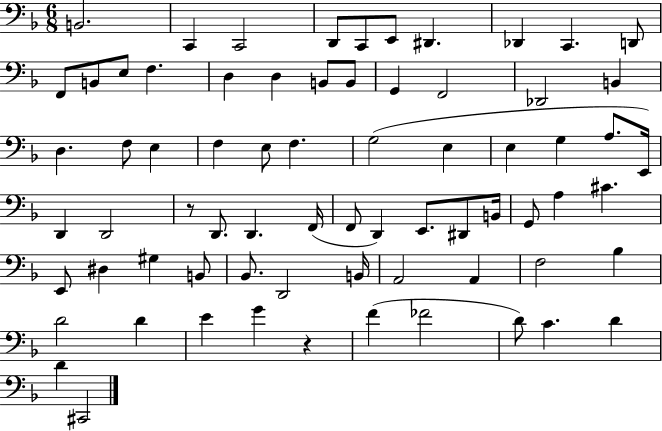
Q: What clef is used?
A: bass